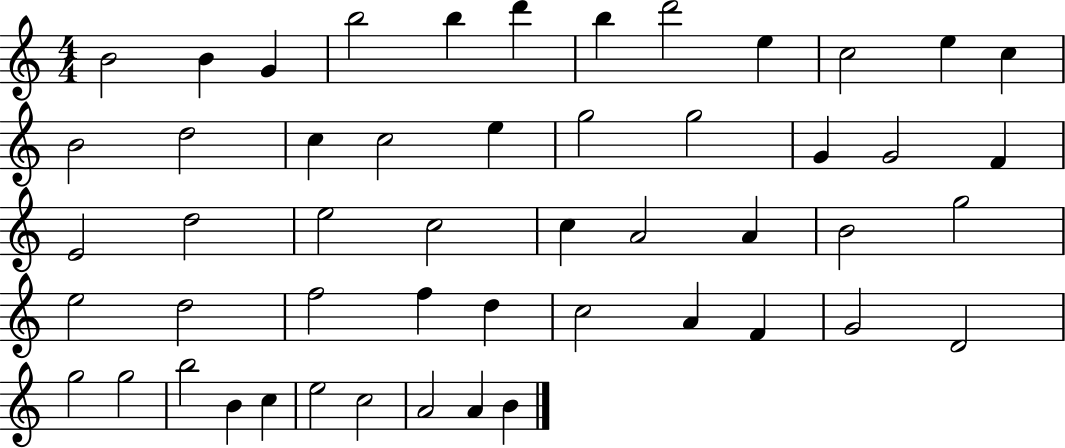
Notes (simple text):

B4/h B4/q G4/q B5/h B5/q D6/q B5/q D6/h E5/q C5/h E5/q C5/q B4/h D5/h C5/q C5/h E5/q G5/h G5/h G4/q G4/h F4/q E4/h D5/h E5/h C5/h C5/q A4/h A4/q B4/h G5/h E5/h D5/h F5/h F5/q D5/q C5/h A4/q F4/q G4/h D4/h G5/h G5/h B5/h B4/q C5/q E5/h C5/h A4/h A4/q B4/q